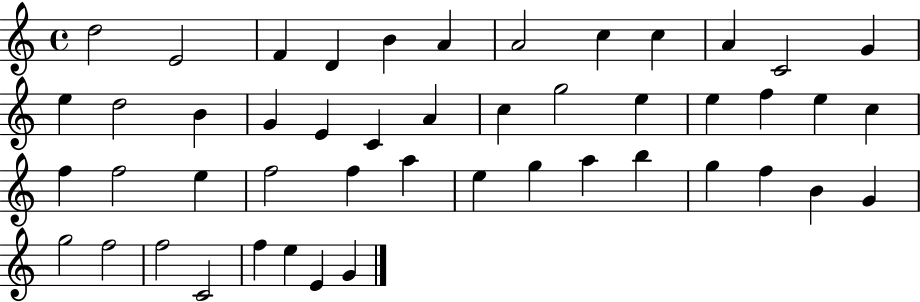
{
  \clef treble
  \time 4/4
  \defaultTimeSignature
  \key c \major
  d''2 e'2 | f'4 d'4 b'4 a'4 | a'2 c''4 c''4 | a'4 c'2 g'4 | \break e''4 d''2 b'4 | g'4 e'4 c'4 a'4 | c''4 g''2 e''4 | e''4 f''4 e''4 c''4 | \break f''4 f''2 e''4 | f''2 f''4 a''4 | e''4 g''4 a''4 b''4 | g''4 f''4 b'4 g'4 | \break g''2 f''2 | f''2 c'2 | f''4 e''4 e'4 g'4 | \bar "|."
}